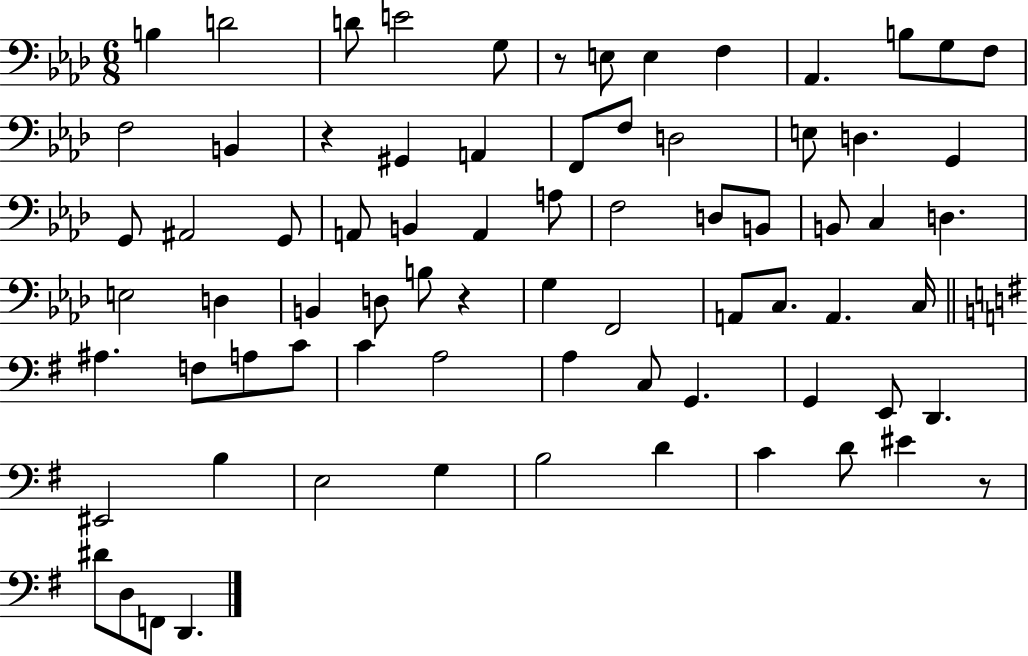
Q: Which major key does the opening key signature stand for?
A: Ab major